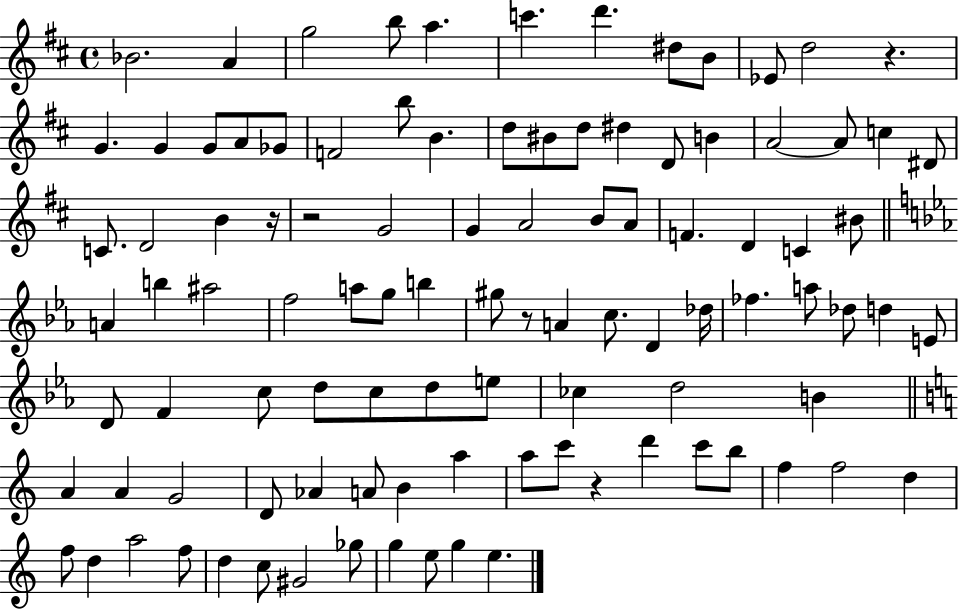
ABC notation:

X:1
T:
M:C
L:1/8
K:D
_B6 A2 | g4 b a3 | =c'3 d'3 ^d B | _E d4 z3 |
G3 G2 G A _G | =F4 b B3 | d ^B d ^d2 =D =B2 | A4- A =c2 ^D |
=C3/2 D4 B2 z/2 | z4 G4 | G2 A4 B A | =F3 D2 =C2 ^B ||
K:Eb
=A2 =b2 ^a4 | f4 =a g =b2 | ^g z =A2 c3/2 D2 _d/2 | _f3 =a _d =d2 =E |
D F2 c d c d =e | _c2 d4 =B2 ||
K:Am
A2 A2 G4 | D _A2 =A B2 =a2 | a c' z2 d'2 c' b | f2 f4 d2 |
f d2 a4 f | d2 c ^G4 _g | g2 e g2 e3 |]